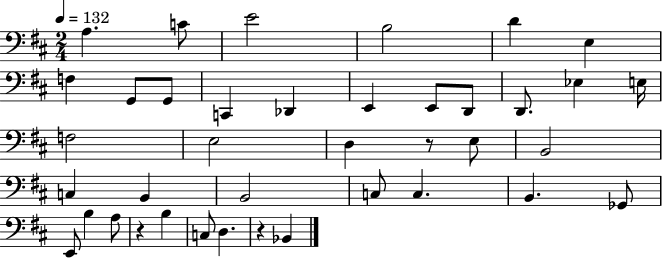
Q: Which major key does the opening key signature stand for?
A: D major